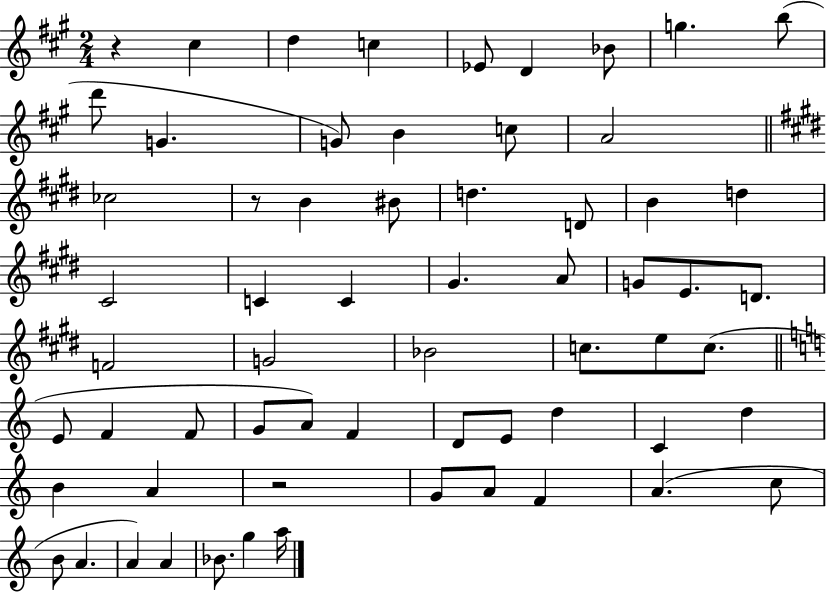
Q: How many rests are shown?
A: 3